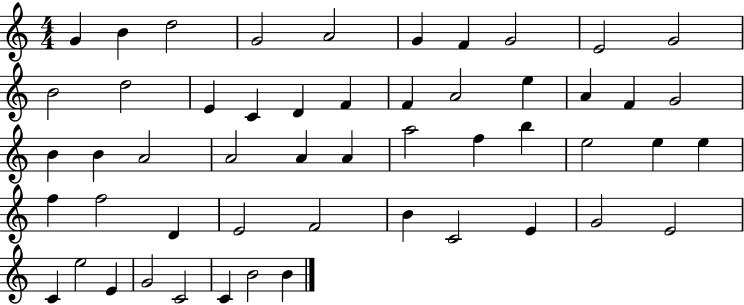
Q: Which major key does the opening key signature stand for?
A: C major